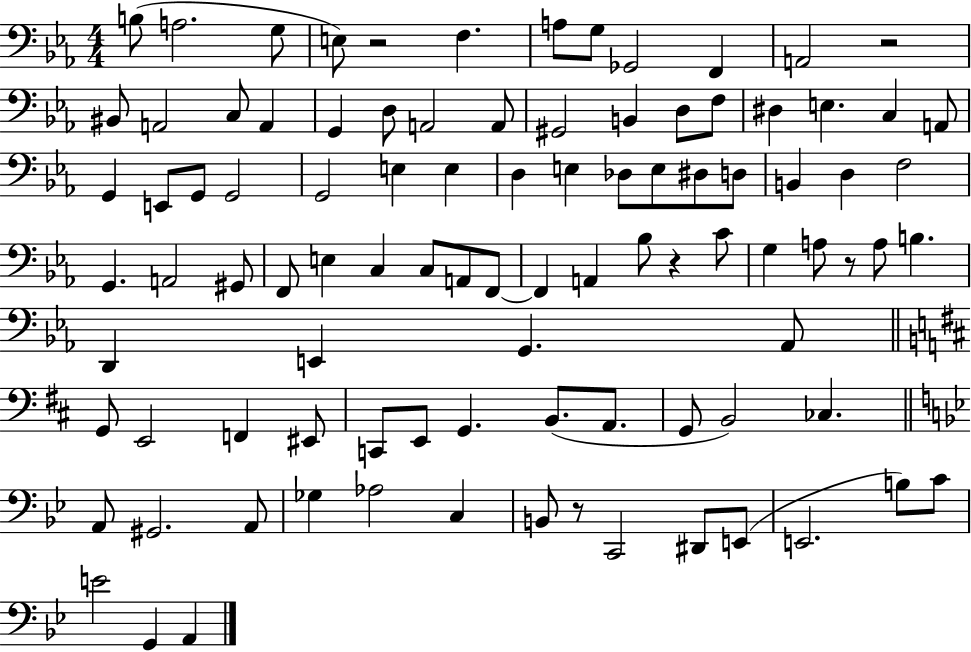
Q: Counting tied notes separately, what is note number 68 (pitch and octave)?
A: C2